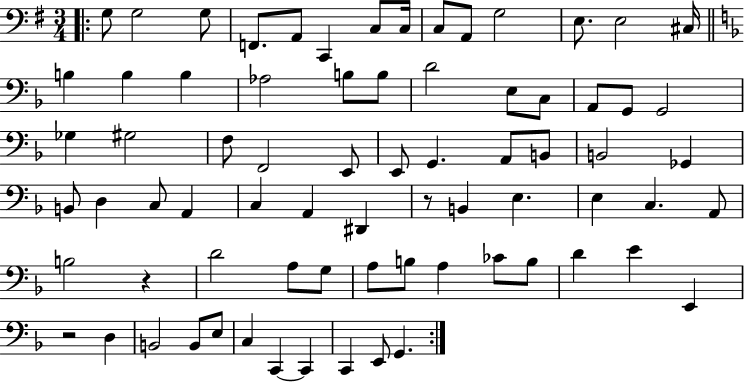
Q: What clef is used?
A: bass